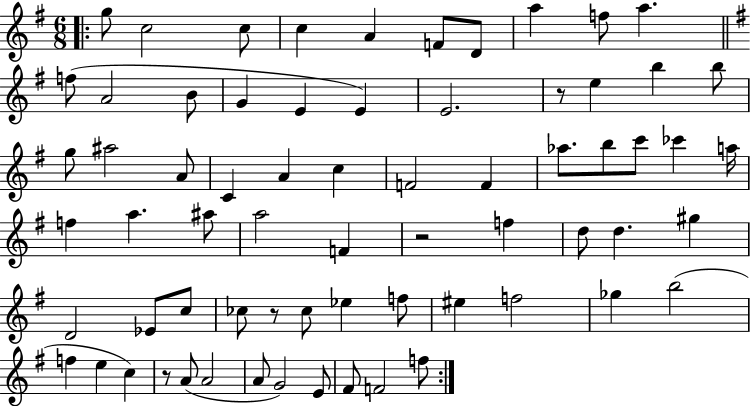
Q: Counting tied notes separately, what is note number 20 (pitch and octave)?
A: B5